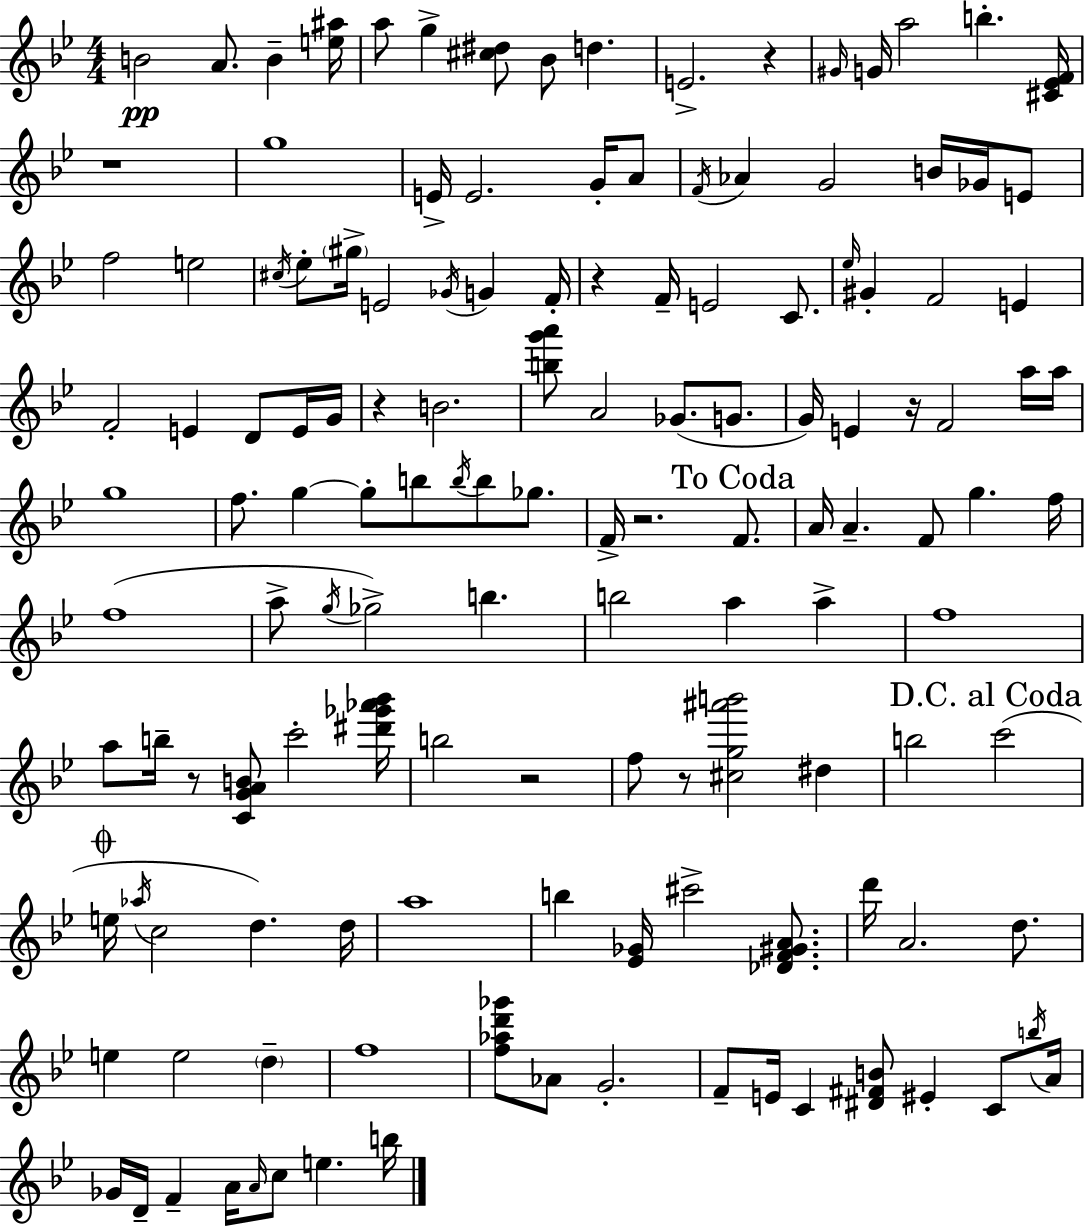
B4/h A4/e. B4/q [E5,A#5]/s A5/e G5/q [C#5,D#5]/e Bb4/e D5/q. E4/h. R/q {G#4/s} G4/s A5/h B5/q. [C#4,Eb4,F4]/s R/w G5/w E4/s E4/h. G4/s A4/e {F4/s} Ab4/q G4/h B4/s Gb4/s E4/e F5/h E5/h {C#5/s} Eb5/e G#5/s E4/h {Gb4/s} G4/q F4/s R/q F4/s E4/h C4/e. {Eb5/s} G#4/q F4/h E4/q F4/h E4/q D4/e E4/s G4/s R/q B4/h. [B5,G6,A6]/e A4/h Gb4/e. G4/e. G4/s E4/q R/s F4/h A5/s A5/s G5/w F5/e. G5/q G5/e B5/e {B5/s} B5/e Gb5/e. F4/s R/h. F4/e. A4/s A4/q. F4/e G5/q. F5/s F5/w A5/e {G5/s} Gb5/h B5/q. B5/h A5/q A5/q F5/w A5/e B5/s R/e [C4,G4,A4,B4]/e C6/h [D#6,Gb6,Ab6,Bb6]/s B5/h R/h F5/e R/e [C#5,G5,A#6,B6]/h D#5/q B5/h C6/h E5/s {Ab5/s} C5/h D5/q. D5/s A5/w B5/q [Eb4,Gb4]/s C#6/h [Db4,F4,G#4,A4]/e. D6/s A4/h. D5/e. E5/q E5/h D5/q F5/w [F5,Ab5,D6,Gb6]/e Ab4/e G4/h. F4/e E4/s C4/q [D#4,F#4,B4]/e E#4/q C4/e {B5/s} A4/s Gb4/s D4/s F4/q A4/s {A4/s} C5/e E5/q. B5/s